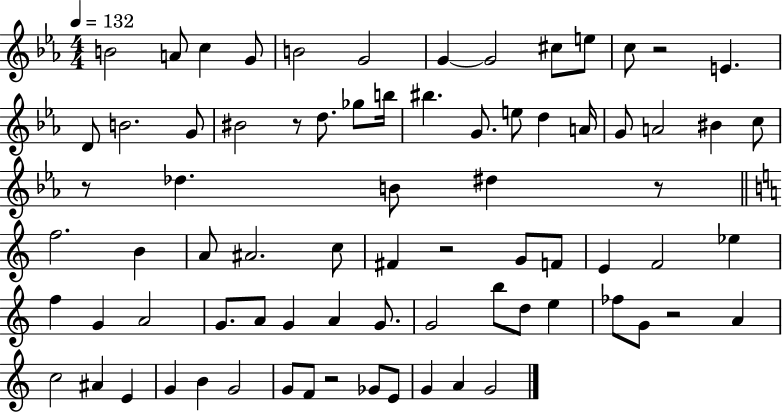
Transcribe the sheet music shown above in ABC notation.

X:1
T:
M:4/4
L:1/8
Q:1/4=132
K:Eb
=B4 =A c2 G | =B4 G4 | G2- G4 ^c =e | c z4 =E3 |
D =B6 G | ^B4 z d3/2 _g =b/2 | ^b3 G3/2 =e d2 =A/2 | G =A4 ^B2 c |
z _d3 =B ^d2 z ||
K:Am
f6 B2 | A ^A6 c | ^F2 z4 G =F | E2 F4 _e2 |
f2 G2 A4 | G3/2 A G2 A2 G3/2 | G4 b d e2 | _f G z4 A2 |
c4 ^A2 E2 | G2 B2 G4 | G F z4 _G E | G2 A2 G4 |]